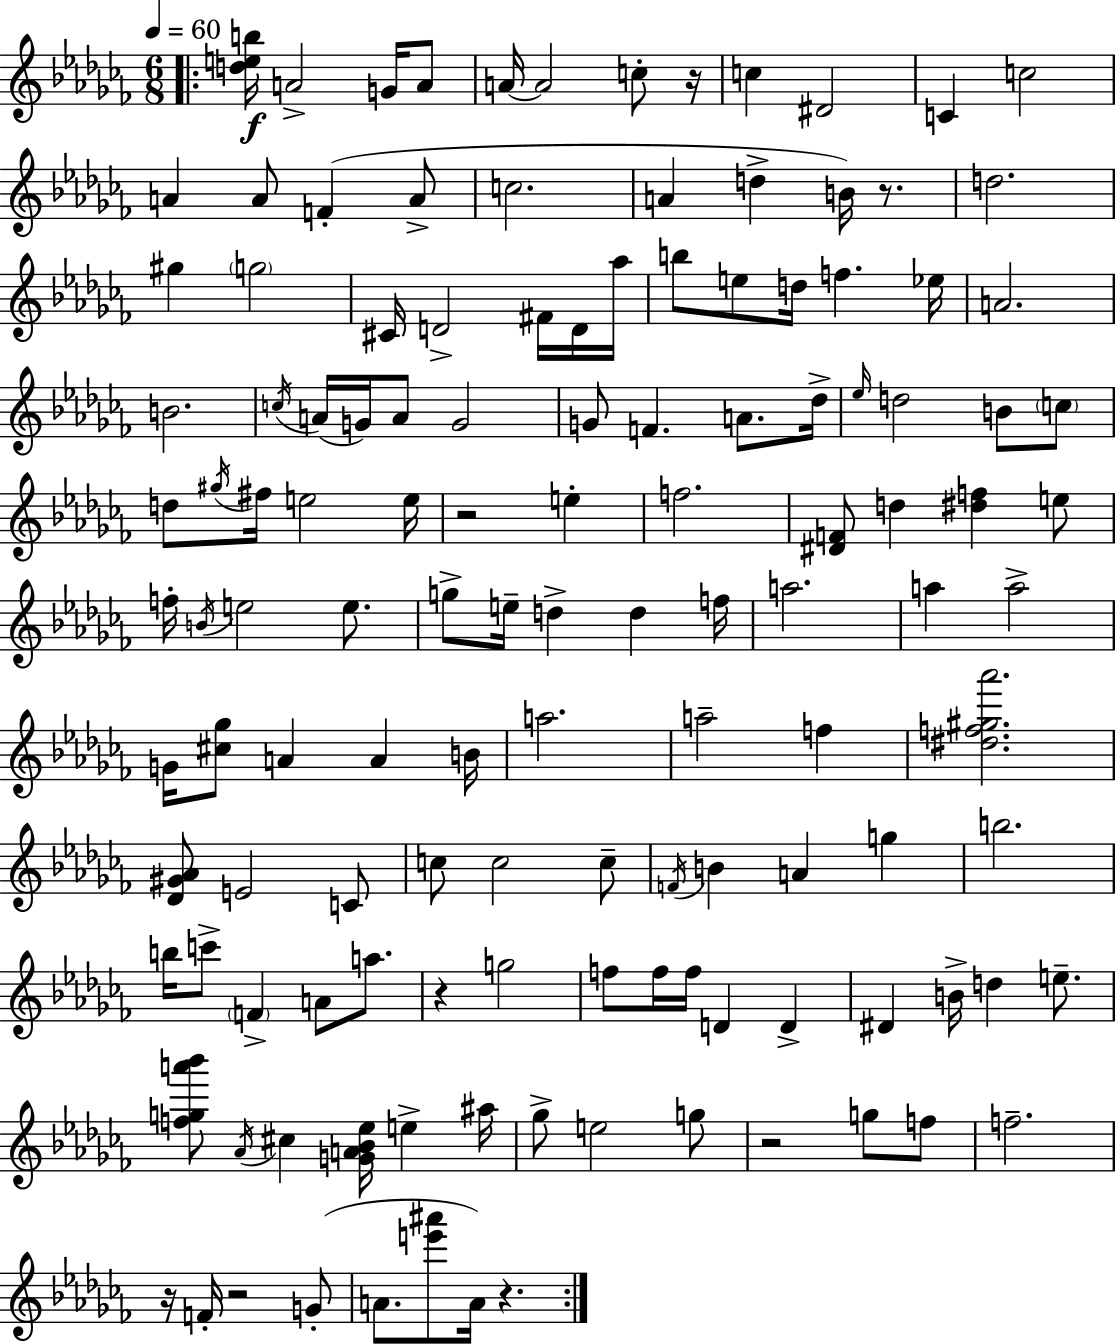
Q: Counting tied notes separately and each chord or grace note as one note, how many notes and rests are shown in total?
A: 130